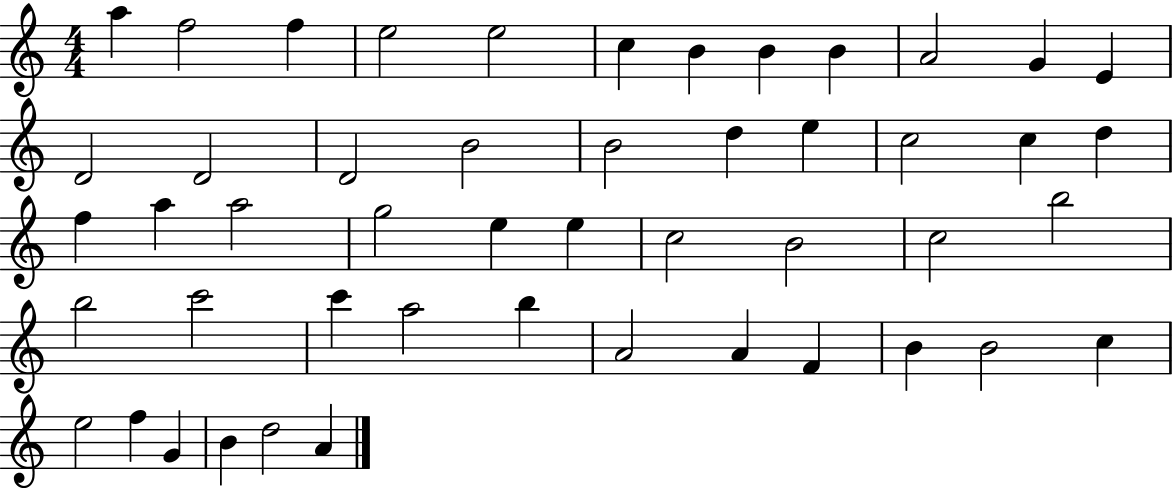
A5/q F5/h F5/q E5/h E5/h C5/q B4/q B4/q B4/q A4/h G4/q E4/q D4/h D4/h D4/h B4/h B4/h D5/q E5/q C5/h C5/q D5/q F5/q A5/q A5/h G5/h E5/q E5/q C5/h B4/h C5/h B5/h B5/h C6/h C6/q A5/h B5/q A4/h A4/q F4/q B4/q B4/h C5/q E5/h F5/q G4/q B4/q D5/h A4/q